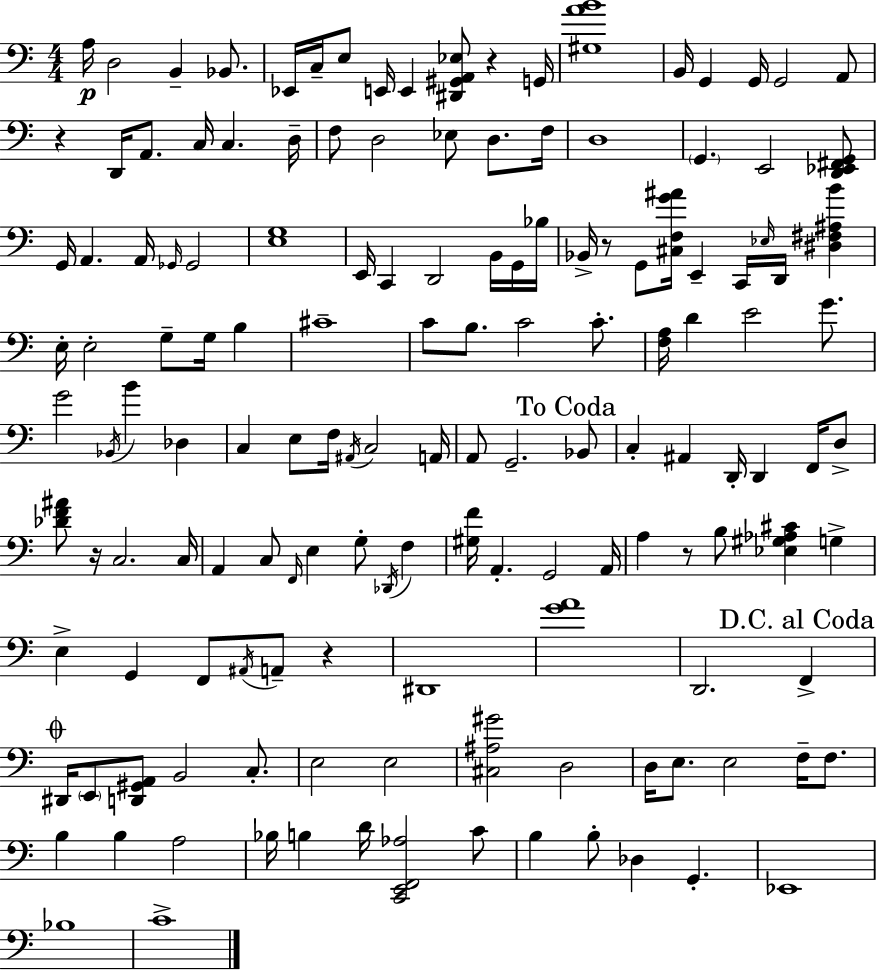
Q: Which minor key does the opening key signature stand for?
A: A minor